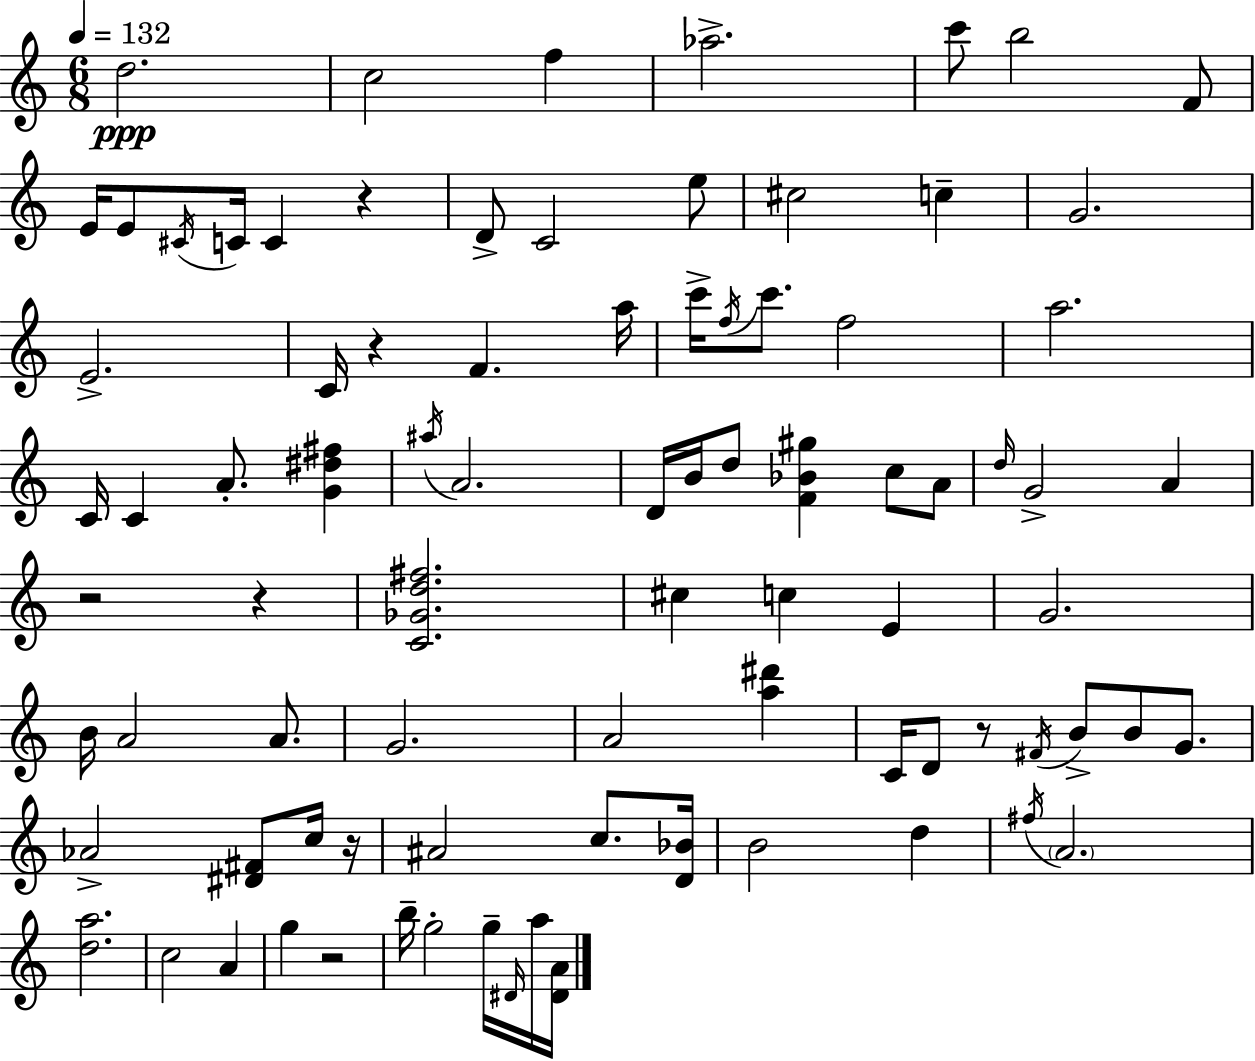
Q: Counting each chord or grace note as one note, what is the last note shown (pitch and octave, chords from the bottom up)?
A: [D#4,A4]